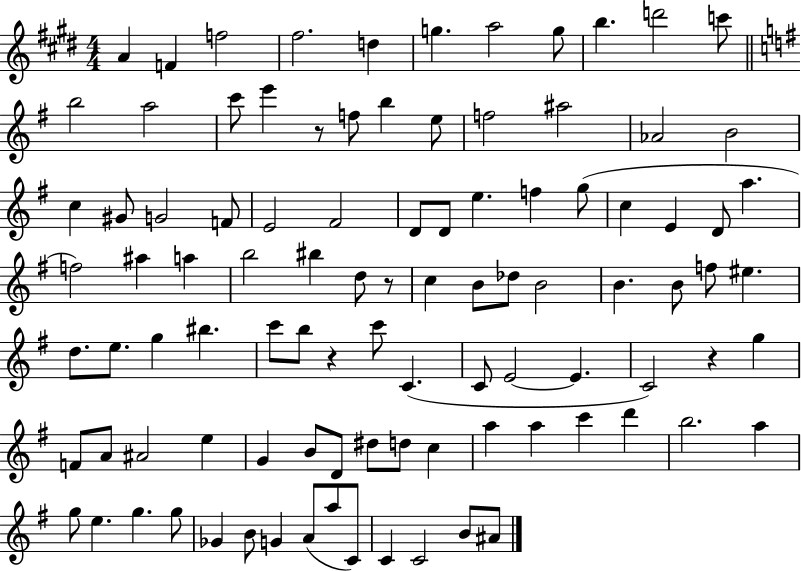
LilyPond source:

{
  \clef treble
  \numericTimeSignature
  \time 4/4
  \key e \major
  a'4 f'4 f''2 | fis''2. d''4 | g''4. a''2 g''8 | b''4. d'''2 c'''8 | \break \bar "||" \break \key g \major b''2 a''2 | c'''8 e'''4 r8 f''8 b''4 e''8 | f''2 ais''2 | aes'2 b'2 | \break c''4 gis'8 g'2 f'8 | e'2 fis'2 | d'8 d'8 e''4. f''4 g''8( | c''4 e'4 d'8 a''4. | \break f''2) ais''4 a''4 | b''2 bis''4 d''8 r8 | c''4 b'8 des''8 b'2 | b'4. b'8 f''8 eis''4. | \break d''8. e''8. g''4 bis''4. | c'''8 b''8 r4 c'''8 c'4.( | c'8 e'2~ e'4. | c'2) r4 g''4 | \break f'8 a'8 ais'2 e''4 | g'4 b'8 d'8 dis''8 d''8 c''4 | a''4 a''4 c'''4 d'''4 | b''2. a''4 | \break g''8 e''4. g''4. g''8 | ges'4 b'8 g'4 a'8( a''8 c'8) | c'4 c'2 b'8 ais'8 | \bar "|."
}